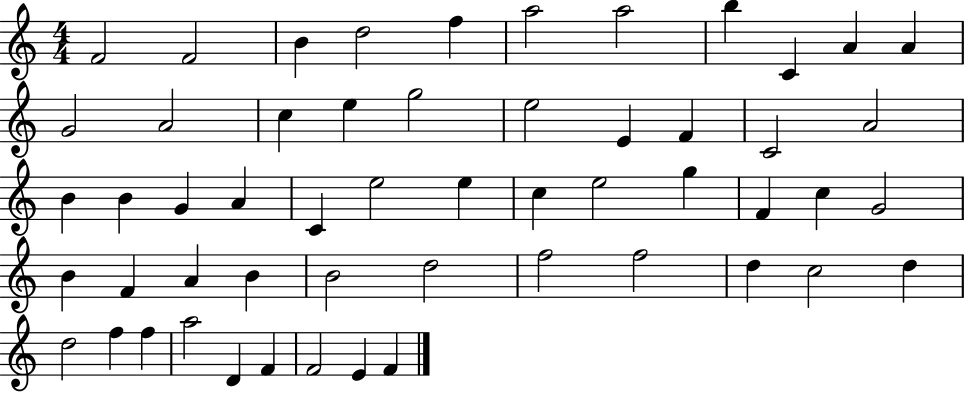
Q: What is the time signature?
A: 4/4